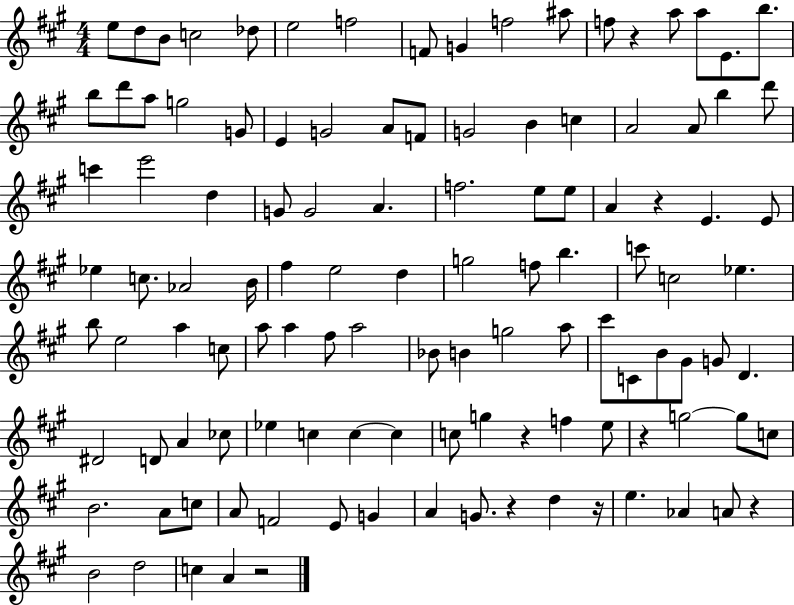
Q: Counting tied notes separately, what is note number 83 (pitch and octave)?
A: C5